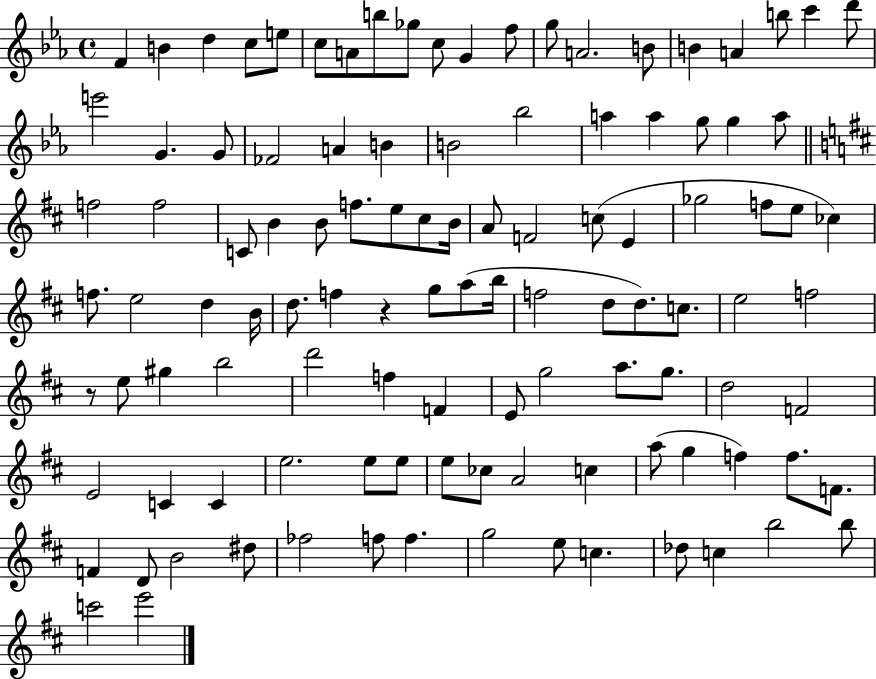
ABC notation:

X:1
T:
M:C
L:1/8
K:Eb
F2 =B2 d2 c =e | c =A =b _g c =G2 f | g =A6 =B | =B2 =A2 =b c'2 d' |
=e'4 G3 G | _F4 =A2 =B2 | =B4 _b4 | =a2 =a2 g g2 =a ||
K:Bm
=f4 =f4 | =C B2 B =f3/2 e ^c B/2 | A =F4 (=c E2 | _g4 =f e _c2) |
=f3/2 e4 d2 B/2 | d3/2 =f2 z2 g (a b/2 | =f4 d d3/2) =c3/2 | e4 =f4 |
z e ^g2 b4 | d'4 =f2 =F2 | E g4 a3/2 g3/2 | d4 =F4 |
E4 =C2 =C2 | e6 e e | e _c A4 =c2 | (a g2 =f2) =f3/2 =F3/2 |
=F2 D B4 ^d | _f4 =f =f3 | g4 e =c3 | _d =c2 b4 b |
=c'4 e'4 |]